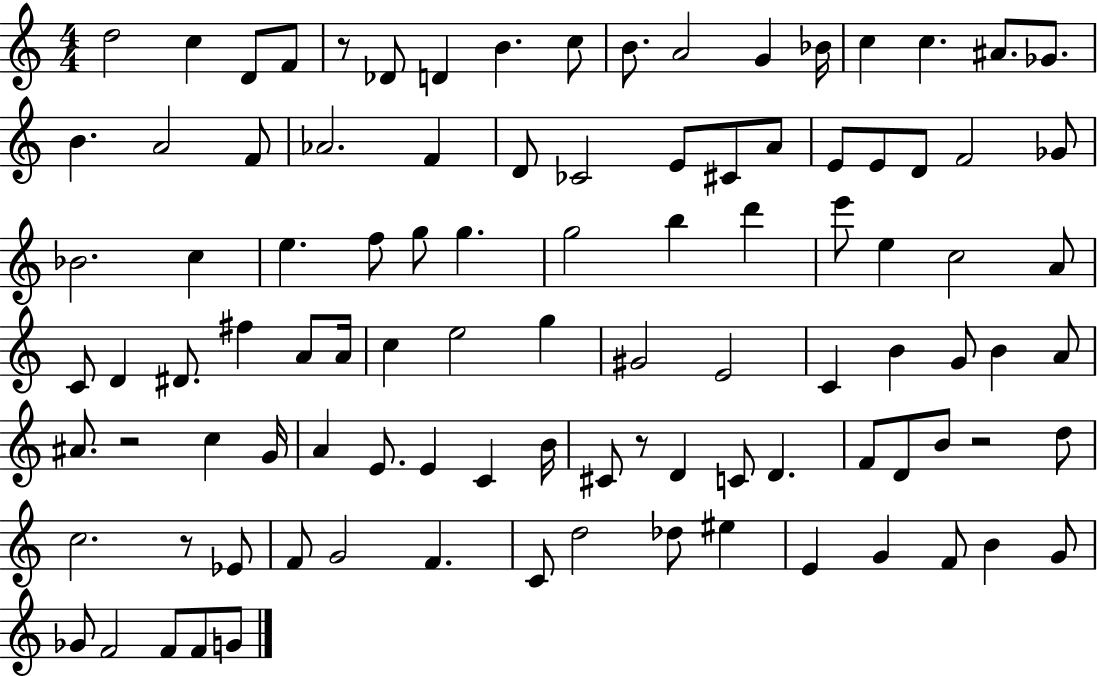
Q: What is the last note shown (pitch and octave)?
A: G4